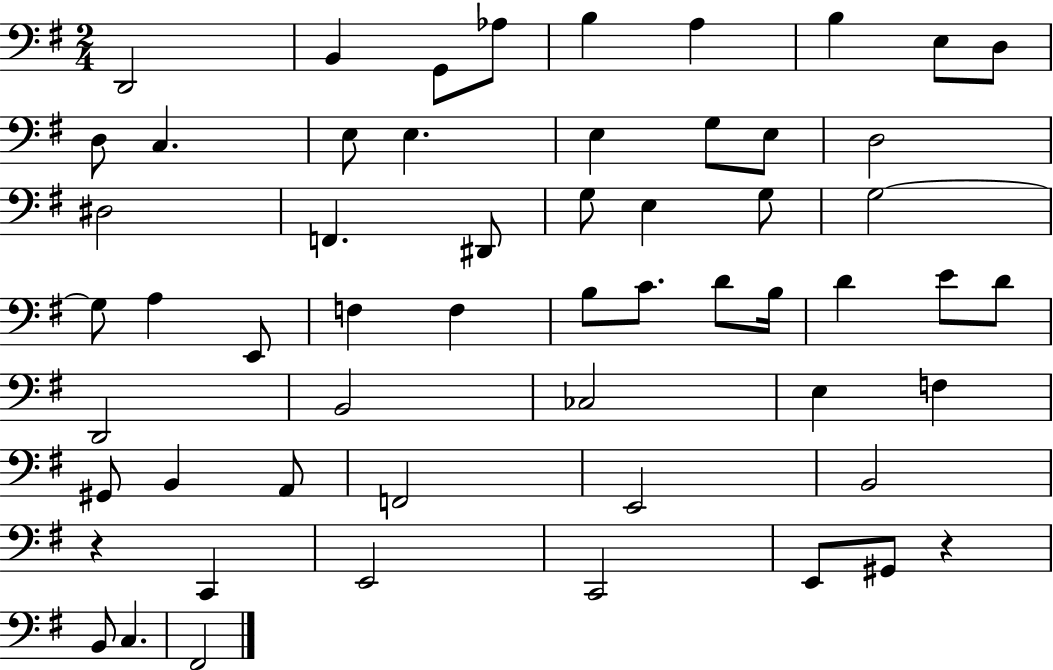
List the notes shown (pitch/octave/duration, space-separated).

D2/h B2/q G2/e Ab3/e B3/q A3/q B3/q E3/e D3/e D3/e C3/q. E3/e E3/q. E3/q G3/e E3/e D3/h D#3/h F2/q. D#2/e G3/e E3/q G3/e G3/h G3/e A3/q E2/e F3/q F3/q B3/e C4/e. D4/e B3/s D4/q E4/e D4/e D2/h B2/h Cb3/h E3/q F3/q G#2/e B2/q A2/e F2/h E2/h B2/h R/q C2/q E2/h C2/h E2/e G#2/e R/q B2/e C3/q. F#2/h